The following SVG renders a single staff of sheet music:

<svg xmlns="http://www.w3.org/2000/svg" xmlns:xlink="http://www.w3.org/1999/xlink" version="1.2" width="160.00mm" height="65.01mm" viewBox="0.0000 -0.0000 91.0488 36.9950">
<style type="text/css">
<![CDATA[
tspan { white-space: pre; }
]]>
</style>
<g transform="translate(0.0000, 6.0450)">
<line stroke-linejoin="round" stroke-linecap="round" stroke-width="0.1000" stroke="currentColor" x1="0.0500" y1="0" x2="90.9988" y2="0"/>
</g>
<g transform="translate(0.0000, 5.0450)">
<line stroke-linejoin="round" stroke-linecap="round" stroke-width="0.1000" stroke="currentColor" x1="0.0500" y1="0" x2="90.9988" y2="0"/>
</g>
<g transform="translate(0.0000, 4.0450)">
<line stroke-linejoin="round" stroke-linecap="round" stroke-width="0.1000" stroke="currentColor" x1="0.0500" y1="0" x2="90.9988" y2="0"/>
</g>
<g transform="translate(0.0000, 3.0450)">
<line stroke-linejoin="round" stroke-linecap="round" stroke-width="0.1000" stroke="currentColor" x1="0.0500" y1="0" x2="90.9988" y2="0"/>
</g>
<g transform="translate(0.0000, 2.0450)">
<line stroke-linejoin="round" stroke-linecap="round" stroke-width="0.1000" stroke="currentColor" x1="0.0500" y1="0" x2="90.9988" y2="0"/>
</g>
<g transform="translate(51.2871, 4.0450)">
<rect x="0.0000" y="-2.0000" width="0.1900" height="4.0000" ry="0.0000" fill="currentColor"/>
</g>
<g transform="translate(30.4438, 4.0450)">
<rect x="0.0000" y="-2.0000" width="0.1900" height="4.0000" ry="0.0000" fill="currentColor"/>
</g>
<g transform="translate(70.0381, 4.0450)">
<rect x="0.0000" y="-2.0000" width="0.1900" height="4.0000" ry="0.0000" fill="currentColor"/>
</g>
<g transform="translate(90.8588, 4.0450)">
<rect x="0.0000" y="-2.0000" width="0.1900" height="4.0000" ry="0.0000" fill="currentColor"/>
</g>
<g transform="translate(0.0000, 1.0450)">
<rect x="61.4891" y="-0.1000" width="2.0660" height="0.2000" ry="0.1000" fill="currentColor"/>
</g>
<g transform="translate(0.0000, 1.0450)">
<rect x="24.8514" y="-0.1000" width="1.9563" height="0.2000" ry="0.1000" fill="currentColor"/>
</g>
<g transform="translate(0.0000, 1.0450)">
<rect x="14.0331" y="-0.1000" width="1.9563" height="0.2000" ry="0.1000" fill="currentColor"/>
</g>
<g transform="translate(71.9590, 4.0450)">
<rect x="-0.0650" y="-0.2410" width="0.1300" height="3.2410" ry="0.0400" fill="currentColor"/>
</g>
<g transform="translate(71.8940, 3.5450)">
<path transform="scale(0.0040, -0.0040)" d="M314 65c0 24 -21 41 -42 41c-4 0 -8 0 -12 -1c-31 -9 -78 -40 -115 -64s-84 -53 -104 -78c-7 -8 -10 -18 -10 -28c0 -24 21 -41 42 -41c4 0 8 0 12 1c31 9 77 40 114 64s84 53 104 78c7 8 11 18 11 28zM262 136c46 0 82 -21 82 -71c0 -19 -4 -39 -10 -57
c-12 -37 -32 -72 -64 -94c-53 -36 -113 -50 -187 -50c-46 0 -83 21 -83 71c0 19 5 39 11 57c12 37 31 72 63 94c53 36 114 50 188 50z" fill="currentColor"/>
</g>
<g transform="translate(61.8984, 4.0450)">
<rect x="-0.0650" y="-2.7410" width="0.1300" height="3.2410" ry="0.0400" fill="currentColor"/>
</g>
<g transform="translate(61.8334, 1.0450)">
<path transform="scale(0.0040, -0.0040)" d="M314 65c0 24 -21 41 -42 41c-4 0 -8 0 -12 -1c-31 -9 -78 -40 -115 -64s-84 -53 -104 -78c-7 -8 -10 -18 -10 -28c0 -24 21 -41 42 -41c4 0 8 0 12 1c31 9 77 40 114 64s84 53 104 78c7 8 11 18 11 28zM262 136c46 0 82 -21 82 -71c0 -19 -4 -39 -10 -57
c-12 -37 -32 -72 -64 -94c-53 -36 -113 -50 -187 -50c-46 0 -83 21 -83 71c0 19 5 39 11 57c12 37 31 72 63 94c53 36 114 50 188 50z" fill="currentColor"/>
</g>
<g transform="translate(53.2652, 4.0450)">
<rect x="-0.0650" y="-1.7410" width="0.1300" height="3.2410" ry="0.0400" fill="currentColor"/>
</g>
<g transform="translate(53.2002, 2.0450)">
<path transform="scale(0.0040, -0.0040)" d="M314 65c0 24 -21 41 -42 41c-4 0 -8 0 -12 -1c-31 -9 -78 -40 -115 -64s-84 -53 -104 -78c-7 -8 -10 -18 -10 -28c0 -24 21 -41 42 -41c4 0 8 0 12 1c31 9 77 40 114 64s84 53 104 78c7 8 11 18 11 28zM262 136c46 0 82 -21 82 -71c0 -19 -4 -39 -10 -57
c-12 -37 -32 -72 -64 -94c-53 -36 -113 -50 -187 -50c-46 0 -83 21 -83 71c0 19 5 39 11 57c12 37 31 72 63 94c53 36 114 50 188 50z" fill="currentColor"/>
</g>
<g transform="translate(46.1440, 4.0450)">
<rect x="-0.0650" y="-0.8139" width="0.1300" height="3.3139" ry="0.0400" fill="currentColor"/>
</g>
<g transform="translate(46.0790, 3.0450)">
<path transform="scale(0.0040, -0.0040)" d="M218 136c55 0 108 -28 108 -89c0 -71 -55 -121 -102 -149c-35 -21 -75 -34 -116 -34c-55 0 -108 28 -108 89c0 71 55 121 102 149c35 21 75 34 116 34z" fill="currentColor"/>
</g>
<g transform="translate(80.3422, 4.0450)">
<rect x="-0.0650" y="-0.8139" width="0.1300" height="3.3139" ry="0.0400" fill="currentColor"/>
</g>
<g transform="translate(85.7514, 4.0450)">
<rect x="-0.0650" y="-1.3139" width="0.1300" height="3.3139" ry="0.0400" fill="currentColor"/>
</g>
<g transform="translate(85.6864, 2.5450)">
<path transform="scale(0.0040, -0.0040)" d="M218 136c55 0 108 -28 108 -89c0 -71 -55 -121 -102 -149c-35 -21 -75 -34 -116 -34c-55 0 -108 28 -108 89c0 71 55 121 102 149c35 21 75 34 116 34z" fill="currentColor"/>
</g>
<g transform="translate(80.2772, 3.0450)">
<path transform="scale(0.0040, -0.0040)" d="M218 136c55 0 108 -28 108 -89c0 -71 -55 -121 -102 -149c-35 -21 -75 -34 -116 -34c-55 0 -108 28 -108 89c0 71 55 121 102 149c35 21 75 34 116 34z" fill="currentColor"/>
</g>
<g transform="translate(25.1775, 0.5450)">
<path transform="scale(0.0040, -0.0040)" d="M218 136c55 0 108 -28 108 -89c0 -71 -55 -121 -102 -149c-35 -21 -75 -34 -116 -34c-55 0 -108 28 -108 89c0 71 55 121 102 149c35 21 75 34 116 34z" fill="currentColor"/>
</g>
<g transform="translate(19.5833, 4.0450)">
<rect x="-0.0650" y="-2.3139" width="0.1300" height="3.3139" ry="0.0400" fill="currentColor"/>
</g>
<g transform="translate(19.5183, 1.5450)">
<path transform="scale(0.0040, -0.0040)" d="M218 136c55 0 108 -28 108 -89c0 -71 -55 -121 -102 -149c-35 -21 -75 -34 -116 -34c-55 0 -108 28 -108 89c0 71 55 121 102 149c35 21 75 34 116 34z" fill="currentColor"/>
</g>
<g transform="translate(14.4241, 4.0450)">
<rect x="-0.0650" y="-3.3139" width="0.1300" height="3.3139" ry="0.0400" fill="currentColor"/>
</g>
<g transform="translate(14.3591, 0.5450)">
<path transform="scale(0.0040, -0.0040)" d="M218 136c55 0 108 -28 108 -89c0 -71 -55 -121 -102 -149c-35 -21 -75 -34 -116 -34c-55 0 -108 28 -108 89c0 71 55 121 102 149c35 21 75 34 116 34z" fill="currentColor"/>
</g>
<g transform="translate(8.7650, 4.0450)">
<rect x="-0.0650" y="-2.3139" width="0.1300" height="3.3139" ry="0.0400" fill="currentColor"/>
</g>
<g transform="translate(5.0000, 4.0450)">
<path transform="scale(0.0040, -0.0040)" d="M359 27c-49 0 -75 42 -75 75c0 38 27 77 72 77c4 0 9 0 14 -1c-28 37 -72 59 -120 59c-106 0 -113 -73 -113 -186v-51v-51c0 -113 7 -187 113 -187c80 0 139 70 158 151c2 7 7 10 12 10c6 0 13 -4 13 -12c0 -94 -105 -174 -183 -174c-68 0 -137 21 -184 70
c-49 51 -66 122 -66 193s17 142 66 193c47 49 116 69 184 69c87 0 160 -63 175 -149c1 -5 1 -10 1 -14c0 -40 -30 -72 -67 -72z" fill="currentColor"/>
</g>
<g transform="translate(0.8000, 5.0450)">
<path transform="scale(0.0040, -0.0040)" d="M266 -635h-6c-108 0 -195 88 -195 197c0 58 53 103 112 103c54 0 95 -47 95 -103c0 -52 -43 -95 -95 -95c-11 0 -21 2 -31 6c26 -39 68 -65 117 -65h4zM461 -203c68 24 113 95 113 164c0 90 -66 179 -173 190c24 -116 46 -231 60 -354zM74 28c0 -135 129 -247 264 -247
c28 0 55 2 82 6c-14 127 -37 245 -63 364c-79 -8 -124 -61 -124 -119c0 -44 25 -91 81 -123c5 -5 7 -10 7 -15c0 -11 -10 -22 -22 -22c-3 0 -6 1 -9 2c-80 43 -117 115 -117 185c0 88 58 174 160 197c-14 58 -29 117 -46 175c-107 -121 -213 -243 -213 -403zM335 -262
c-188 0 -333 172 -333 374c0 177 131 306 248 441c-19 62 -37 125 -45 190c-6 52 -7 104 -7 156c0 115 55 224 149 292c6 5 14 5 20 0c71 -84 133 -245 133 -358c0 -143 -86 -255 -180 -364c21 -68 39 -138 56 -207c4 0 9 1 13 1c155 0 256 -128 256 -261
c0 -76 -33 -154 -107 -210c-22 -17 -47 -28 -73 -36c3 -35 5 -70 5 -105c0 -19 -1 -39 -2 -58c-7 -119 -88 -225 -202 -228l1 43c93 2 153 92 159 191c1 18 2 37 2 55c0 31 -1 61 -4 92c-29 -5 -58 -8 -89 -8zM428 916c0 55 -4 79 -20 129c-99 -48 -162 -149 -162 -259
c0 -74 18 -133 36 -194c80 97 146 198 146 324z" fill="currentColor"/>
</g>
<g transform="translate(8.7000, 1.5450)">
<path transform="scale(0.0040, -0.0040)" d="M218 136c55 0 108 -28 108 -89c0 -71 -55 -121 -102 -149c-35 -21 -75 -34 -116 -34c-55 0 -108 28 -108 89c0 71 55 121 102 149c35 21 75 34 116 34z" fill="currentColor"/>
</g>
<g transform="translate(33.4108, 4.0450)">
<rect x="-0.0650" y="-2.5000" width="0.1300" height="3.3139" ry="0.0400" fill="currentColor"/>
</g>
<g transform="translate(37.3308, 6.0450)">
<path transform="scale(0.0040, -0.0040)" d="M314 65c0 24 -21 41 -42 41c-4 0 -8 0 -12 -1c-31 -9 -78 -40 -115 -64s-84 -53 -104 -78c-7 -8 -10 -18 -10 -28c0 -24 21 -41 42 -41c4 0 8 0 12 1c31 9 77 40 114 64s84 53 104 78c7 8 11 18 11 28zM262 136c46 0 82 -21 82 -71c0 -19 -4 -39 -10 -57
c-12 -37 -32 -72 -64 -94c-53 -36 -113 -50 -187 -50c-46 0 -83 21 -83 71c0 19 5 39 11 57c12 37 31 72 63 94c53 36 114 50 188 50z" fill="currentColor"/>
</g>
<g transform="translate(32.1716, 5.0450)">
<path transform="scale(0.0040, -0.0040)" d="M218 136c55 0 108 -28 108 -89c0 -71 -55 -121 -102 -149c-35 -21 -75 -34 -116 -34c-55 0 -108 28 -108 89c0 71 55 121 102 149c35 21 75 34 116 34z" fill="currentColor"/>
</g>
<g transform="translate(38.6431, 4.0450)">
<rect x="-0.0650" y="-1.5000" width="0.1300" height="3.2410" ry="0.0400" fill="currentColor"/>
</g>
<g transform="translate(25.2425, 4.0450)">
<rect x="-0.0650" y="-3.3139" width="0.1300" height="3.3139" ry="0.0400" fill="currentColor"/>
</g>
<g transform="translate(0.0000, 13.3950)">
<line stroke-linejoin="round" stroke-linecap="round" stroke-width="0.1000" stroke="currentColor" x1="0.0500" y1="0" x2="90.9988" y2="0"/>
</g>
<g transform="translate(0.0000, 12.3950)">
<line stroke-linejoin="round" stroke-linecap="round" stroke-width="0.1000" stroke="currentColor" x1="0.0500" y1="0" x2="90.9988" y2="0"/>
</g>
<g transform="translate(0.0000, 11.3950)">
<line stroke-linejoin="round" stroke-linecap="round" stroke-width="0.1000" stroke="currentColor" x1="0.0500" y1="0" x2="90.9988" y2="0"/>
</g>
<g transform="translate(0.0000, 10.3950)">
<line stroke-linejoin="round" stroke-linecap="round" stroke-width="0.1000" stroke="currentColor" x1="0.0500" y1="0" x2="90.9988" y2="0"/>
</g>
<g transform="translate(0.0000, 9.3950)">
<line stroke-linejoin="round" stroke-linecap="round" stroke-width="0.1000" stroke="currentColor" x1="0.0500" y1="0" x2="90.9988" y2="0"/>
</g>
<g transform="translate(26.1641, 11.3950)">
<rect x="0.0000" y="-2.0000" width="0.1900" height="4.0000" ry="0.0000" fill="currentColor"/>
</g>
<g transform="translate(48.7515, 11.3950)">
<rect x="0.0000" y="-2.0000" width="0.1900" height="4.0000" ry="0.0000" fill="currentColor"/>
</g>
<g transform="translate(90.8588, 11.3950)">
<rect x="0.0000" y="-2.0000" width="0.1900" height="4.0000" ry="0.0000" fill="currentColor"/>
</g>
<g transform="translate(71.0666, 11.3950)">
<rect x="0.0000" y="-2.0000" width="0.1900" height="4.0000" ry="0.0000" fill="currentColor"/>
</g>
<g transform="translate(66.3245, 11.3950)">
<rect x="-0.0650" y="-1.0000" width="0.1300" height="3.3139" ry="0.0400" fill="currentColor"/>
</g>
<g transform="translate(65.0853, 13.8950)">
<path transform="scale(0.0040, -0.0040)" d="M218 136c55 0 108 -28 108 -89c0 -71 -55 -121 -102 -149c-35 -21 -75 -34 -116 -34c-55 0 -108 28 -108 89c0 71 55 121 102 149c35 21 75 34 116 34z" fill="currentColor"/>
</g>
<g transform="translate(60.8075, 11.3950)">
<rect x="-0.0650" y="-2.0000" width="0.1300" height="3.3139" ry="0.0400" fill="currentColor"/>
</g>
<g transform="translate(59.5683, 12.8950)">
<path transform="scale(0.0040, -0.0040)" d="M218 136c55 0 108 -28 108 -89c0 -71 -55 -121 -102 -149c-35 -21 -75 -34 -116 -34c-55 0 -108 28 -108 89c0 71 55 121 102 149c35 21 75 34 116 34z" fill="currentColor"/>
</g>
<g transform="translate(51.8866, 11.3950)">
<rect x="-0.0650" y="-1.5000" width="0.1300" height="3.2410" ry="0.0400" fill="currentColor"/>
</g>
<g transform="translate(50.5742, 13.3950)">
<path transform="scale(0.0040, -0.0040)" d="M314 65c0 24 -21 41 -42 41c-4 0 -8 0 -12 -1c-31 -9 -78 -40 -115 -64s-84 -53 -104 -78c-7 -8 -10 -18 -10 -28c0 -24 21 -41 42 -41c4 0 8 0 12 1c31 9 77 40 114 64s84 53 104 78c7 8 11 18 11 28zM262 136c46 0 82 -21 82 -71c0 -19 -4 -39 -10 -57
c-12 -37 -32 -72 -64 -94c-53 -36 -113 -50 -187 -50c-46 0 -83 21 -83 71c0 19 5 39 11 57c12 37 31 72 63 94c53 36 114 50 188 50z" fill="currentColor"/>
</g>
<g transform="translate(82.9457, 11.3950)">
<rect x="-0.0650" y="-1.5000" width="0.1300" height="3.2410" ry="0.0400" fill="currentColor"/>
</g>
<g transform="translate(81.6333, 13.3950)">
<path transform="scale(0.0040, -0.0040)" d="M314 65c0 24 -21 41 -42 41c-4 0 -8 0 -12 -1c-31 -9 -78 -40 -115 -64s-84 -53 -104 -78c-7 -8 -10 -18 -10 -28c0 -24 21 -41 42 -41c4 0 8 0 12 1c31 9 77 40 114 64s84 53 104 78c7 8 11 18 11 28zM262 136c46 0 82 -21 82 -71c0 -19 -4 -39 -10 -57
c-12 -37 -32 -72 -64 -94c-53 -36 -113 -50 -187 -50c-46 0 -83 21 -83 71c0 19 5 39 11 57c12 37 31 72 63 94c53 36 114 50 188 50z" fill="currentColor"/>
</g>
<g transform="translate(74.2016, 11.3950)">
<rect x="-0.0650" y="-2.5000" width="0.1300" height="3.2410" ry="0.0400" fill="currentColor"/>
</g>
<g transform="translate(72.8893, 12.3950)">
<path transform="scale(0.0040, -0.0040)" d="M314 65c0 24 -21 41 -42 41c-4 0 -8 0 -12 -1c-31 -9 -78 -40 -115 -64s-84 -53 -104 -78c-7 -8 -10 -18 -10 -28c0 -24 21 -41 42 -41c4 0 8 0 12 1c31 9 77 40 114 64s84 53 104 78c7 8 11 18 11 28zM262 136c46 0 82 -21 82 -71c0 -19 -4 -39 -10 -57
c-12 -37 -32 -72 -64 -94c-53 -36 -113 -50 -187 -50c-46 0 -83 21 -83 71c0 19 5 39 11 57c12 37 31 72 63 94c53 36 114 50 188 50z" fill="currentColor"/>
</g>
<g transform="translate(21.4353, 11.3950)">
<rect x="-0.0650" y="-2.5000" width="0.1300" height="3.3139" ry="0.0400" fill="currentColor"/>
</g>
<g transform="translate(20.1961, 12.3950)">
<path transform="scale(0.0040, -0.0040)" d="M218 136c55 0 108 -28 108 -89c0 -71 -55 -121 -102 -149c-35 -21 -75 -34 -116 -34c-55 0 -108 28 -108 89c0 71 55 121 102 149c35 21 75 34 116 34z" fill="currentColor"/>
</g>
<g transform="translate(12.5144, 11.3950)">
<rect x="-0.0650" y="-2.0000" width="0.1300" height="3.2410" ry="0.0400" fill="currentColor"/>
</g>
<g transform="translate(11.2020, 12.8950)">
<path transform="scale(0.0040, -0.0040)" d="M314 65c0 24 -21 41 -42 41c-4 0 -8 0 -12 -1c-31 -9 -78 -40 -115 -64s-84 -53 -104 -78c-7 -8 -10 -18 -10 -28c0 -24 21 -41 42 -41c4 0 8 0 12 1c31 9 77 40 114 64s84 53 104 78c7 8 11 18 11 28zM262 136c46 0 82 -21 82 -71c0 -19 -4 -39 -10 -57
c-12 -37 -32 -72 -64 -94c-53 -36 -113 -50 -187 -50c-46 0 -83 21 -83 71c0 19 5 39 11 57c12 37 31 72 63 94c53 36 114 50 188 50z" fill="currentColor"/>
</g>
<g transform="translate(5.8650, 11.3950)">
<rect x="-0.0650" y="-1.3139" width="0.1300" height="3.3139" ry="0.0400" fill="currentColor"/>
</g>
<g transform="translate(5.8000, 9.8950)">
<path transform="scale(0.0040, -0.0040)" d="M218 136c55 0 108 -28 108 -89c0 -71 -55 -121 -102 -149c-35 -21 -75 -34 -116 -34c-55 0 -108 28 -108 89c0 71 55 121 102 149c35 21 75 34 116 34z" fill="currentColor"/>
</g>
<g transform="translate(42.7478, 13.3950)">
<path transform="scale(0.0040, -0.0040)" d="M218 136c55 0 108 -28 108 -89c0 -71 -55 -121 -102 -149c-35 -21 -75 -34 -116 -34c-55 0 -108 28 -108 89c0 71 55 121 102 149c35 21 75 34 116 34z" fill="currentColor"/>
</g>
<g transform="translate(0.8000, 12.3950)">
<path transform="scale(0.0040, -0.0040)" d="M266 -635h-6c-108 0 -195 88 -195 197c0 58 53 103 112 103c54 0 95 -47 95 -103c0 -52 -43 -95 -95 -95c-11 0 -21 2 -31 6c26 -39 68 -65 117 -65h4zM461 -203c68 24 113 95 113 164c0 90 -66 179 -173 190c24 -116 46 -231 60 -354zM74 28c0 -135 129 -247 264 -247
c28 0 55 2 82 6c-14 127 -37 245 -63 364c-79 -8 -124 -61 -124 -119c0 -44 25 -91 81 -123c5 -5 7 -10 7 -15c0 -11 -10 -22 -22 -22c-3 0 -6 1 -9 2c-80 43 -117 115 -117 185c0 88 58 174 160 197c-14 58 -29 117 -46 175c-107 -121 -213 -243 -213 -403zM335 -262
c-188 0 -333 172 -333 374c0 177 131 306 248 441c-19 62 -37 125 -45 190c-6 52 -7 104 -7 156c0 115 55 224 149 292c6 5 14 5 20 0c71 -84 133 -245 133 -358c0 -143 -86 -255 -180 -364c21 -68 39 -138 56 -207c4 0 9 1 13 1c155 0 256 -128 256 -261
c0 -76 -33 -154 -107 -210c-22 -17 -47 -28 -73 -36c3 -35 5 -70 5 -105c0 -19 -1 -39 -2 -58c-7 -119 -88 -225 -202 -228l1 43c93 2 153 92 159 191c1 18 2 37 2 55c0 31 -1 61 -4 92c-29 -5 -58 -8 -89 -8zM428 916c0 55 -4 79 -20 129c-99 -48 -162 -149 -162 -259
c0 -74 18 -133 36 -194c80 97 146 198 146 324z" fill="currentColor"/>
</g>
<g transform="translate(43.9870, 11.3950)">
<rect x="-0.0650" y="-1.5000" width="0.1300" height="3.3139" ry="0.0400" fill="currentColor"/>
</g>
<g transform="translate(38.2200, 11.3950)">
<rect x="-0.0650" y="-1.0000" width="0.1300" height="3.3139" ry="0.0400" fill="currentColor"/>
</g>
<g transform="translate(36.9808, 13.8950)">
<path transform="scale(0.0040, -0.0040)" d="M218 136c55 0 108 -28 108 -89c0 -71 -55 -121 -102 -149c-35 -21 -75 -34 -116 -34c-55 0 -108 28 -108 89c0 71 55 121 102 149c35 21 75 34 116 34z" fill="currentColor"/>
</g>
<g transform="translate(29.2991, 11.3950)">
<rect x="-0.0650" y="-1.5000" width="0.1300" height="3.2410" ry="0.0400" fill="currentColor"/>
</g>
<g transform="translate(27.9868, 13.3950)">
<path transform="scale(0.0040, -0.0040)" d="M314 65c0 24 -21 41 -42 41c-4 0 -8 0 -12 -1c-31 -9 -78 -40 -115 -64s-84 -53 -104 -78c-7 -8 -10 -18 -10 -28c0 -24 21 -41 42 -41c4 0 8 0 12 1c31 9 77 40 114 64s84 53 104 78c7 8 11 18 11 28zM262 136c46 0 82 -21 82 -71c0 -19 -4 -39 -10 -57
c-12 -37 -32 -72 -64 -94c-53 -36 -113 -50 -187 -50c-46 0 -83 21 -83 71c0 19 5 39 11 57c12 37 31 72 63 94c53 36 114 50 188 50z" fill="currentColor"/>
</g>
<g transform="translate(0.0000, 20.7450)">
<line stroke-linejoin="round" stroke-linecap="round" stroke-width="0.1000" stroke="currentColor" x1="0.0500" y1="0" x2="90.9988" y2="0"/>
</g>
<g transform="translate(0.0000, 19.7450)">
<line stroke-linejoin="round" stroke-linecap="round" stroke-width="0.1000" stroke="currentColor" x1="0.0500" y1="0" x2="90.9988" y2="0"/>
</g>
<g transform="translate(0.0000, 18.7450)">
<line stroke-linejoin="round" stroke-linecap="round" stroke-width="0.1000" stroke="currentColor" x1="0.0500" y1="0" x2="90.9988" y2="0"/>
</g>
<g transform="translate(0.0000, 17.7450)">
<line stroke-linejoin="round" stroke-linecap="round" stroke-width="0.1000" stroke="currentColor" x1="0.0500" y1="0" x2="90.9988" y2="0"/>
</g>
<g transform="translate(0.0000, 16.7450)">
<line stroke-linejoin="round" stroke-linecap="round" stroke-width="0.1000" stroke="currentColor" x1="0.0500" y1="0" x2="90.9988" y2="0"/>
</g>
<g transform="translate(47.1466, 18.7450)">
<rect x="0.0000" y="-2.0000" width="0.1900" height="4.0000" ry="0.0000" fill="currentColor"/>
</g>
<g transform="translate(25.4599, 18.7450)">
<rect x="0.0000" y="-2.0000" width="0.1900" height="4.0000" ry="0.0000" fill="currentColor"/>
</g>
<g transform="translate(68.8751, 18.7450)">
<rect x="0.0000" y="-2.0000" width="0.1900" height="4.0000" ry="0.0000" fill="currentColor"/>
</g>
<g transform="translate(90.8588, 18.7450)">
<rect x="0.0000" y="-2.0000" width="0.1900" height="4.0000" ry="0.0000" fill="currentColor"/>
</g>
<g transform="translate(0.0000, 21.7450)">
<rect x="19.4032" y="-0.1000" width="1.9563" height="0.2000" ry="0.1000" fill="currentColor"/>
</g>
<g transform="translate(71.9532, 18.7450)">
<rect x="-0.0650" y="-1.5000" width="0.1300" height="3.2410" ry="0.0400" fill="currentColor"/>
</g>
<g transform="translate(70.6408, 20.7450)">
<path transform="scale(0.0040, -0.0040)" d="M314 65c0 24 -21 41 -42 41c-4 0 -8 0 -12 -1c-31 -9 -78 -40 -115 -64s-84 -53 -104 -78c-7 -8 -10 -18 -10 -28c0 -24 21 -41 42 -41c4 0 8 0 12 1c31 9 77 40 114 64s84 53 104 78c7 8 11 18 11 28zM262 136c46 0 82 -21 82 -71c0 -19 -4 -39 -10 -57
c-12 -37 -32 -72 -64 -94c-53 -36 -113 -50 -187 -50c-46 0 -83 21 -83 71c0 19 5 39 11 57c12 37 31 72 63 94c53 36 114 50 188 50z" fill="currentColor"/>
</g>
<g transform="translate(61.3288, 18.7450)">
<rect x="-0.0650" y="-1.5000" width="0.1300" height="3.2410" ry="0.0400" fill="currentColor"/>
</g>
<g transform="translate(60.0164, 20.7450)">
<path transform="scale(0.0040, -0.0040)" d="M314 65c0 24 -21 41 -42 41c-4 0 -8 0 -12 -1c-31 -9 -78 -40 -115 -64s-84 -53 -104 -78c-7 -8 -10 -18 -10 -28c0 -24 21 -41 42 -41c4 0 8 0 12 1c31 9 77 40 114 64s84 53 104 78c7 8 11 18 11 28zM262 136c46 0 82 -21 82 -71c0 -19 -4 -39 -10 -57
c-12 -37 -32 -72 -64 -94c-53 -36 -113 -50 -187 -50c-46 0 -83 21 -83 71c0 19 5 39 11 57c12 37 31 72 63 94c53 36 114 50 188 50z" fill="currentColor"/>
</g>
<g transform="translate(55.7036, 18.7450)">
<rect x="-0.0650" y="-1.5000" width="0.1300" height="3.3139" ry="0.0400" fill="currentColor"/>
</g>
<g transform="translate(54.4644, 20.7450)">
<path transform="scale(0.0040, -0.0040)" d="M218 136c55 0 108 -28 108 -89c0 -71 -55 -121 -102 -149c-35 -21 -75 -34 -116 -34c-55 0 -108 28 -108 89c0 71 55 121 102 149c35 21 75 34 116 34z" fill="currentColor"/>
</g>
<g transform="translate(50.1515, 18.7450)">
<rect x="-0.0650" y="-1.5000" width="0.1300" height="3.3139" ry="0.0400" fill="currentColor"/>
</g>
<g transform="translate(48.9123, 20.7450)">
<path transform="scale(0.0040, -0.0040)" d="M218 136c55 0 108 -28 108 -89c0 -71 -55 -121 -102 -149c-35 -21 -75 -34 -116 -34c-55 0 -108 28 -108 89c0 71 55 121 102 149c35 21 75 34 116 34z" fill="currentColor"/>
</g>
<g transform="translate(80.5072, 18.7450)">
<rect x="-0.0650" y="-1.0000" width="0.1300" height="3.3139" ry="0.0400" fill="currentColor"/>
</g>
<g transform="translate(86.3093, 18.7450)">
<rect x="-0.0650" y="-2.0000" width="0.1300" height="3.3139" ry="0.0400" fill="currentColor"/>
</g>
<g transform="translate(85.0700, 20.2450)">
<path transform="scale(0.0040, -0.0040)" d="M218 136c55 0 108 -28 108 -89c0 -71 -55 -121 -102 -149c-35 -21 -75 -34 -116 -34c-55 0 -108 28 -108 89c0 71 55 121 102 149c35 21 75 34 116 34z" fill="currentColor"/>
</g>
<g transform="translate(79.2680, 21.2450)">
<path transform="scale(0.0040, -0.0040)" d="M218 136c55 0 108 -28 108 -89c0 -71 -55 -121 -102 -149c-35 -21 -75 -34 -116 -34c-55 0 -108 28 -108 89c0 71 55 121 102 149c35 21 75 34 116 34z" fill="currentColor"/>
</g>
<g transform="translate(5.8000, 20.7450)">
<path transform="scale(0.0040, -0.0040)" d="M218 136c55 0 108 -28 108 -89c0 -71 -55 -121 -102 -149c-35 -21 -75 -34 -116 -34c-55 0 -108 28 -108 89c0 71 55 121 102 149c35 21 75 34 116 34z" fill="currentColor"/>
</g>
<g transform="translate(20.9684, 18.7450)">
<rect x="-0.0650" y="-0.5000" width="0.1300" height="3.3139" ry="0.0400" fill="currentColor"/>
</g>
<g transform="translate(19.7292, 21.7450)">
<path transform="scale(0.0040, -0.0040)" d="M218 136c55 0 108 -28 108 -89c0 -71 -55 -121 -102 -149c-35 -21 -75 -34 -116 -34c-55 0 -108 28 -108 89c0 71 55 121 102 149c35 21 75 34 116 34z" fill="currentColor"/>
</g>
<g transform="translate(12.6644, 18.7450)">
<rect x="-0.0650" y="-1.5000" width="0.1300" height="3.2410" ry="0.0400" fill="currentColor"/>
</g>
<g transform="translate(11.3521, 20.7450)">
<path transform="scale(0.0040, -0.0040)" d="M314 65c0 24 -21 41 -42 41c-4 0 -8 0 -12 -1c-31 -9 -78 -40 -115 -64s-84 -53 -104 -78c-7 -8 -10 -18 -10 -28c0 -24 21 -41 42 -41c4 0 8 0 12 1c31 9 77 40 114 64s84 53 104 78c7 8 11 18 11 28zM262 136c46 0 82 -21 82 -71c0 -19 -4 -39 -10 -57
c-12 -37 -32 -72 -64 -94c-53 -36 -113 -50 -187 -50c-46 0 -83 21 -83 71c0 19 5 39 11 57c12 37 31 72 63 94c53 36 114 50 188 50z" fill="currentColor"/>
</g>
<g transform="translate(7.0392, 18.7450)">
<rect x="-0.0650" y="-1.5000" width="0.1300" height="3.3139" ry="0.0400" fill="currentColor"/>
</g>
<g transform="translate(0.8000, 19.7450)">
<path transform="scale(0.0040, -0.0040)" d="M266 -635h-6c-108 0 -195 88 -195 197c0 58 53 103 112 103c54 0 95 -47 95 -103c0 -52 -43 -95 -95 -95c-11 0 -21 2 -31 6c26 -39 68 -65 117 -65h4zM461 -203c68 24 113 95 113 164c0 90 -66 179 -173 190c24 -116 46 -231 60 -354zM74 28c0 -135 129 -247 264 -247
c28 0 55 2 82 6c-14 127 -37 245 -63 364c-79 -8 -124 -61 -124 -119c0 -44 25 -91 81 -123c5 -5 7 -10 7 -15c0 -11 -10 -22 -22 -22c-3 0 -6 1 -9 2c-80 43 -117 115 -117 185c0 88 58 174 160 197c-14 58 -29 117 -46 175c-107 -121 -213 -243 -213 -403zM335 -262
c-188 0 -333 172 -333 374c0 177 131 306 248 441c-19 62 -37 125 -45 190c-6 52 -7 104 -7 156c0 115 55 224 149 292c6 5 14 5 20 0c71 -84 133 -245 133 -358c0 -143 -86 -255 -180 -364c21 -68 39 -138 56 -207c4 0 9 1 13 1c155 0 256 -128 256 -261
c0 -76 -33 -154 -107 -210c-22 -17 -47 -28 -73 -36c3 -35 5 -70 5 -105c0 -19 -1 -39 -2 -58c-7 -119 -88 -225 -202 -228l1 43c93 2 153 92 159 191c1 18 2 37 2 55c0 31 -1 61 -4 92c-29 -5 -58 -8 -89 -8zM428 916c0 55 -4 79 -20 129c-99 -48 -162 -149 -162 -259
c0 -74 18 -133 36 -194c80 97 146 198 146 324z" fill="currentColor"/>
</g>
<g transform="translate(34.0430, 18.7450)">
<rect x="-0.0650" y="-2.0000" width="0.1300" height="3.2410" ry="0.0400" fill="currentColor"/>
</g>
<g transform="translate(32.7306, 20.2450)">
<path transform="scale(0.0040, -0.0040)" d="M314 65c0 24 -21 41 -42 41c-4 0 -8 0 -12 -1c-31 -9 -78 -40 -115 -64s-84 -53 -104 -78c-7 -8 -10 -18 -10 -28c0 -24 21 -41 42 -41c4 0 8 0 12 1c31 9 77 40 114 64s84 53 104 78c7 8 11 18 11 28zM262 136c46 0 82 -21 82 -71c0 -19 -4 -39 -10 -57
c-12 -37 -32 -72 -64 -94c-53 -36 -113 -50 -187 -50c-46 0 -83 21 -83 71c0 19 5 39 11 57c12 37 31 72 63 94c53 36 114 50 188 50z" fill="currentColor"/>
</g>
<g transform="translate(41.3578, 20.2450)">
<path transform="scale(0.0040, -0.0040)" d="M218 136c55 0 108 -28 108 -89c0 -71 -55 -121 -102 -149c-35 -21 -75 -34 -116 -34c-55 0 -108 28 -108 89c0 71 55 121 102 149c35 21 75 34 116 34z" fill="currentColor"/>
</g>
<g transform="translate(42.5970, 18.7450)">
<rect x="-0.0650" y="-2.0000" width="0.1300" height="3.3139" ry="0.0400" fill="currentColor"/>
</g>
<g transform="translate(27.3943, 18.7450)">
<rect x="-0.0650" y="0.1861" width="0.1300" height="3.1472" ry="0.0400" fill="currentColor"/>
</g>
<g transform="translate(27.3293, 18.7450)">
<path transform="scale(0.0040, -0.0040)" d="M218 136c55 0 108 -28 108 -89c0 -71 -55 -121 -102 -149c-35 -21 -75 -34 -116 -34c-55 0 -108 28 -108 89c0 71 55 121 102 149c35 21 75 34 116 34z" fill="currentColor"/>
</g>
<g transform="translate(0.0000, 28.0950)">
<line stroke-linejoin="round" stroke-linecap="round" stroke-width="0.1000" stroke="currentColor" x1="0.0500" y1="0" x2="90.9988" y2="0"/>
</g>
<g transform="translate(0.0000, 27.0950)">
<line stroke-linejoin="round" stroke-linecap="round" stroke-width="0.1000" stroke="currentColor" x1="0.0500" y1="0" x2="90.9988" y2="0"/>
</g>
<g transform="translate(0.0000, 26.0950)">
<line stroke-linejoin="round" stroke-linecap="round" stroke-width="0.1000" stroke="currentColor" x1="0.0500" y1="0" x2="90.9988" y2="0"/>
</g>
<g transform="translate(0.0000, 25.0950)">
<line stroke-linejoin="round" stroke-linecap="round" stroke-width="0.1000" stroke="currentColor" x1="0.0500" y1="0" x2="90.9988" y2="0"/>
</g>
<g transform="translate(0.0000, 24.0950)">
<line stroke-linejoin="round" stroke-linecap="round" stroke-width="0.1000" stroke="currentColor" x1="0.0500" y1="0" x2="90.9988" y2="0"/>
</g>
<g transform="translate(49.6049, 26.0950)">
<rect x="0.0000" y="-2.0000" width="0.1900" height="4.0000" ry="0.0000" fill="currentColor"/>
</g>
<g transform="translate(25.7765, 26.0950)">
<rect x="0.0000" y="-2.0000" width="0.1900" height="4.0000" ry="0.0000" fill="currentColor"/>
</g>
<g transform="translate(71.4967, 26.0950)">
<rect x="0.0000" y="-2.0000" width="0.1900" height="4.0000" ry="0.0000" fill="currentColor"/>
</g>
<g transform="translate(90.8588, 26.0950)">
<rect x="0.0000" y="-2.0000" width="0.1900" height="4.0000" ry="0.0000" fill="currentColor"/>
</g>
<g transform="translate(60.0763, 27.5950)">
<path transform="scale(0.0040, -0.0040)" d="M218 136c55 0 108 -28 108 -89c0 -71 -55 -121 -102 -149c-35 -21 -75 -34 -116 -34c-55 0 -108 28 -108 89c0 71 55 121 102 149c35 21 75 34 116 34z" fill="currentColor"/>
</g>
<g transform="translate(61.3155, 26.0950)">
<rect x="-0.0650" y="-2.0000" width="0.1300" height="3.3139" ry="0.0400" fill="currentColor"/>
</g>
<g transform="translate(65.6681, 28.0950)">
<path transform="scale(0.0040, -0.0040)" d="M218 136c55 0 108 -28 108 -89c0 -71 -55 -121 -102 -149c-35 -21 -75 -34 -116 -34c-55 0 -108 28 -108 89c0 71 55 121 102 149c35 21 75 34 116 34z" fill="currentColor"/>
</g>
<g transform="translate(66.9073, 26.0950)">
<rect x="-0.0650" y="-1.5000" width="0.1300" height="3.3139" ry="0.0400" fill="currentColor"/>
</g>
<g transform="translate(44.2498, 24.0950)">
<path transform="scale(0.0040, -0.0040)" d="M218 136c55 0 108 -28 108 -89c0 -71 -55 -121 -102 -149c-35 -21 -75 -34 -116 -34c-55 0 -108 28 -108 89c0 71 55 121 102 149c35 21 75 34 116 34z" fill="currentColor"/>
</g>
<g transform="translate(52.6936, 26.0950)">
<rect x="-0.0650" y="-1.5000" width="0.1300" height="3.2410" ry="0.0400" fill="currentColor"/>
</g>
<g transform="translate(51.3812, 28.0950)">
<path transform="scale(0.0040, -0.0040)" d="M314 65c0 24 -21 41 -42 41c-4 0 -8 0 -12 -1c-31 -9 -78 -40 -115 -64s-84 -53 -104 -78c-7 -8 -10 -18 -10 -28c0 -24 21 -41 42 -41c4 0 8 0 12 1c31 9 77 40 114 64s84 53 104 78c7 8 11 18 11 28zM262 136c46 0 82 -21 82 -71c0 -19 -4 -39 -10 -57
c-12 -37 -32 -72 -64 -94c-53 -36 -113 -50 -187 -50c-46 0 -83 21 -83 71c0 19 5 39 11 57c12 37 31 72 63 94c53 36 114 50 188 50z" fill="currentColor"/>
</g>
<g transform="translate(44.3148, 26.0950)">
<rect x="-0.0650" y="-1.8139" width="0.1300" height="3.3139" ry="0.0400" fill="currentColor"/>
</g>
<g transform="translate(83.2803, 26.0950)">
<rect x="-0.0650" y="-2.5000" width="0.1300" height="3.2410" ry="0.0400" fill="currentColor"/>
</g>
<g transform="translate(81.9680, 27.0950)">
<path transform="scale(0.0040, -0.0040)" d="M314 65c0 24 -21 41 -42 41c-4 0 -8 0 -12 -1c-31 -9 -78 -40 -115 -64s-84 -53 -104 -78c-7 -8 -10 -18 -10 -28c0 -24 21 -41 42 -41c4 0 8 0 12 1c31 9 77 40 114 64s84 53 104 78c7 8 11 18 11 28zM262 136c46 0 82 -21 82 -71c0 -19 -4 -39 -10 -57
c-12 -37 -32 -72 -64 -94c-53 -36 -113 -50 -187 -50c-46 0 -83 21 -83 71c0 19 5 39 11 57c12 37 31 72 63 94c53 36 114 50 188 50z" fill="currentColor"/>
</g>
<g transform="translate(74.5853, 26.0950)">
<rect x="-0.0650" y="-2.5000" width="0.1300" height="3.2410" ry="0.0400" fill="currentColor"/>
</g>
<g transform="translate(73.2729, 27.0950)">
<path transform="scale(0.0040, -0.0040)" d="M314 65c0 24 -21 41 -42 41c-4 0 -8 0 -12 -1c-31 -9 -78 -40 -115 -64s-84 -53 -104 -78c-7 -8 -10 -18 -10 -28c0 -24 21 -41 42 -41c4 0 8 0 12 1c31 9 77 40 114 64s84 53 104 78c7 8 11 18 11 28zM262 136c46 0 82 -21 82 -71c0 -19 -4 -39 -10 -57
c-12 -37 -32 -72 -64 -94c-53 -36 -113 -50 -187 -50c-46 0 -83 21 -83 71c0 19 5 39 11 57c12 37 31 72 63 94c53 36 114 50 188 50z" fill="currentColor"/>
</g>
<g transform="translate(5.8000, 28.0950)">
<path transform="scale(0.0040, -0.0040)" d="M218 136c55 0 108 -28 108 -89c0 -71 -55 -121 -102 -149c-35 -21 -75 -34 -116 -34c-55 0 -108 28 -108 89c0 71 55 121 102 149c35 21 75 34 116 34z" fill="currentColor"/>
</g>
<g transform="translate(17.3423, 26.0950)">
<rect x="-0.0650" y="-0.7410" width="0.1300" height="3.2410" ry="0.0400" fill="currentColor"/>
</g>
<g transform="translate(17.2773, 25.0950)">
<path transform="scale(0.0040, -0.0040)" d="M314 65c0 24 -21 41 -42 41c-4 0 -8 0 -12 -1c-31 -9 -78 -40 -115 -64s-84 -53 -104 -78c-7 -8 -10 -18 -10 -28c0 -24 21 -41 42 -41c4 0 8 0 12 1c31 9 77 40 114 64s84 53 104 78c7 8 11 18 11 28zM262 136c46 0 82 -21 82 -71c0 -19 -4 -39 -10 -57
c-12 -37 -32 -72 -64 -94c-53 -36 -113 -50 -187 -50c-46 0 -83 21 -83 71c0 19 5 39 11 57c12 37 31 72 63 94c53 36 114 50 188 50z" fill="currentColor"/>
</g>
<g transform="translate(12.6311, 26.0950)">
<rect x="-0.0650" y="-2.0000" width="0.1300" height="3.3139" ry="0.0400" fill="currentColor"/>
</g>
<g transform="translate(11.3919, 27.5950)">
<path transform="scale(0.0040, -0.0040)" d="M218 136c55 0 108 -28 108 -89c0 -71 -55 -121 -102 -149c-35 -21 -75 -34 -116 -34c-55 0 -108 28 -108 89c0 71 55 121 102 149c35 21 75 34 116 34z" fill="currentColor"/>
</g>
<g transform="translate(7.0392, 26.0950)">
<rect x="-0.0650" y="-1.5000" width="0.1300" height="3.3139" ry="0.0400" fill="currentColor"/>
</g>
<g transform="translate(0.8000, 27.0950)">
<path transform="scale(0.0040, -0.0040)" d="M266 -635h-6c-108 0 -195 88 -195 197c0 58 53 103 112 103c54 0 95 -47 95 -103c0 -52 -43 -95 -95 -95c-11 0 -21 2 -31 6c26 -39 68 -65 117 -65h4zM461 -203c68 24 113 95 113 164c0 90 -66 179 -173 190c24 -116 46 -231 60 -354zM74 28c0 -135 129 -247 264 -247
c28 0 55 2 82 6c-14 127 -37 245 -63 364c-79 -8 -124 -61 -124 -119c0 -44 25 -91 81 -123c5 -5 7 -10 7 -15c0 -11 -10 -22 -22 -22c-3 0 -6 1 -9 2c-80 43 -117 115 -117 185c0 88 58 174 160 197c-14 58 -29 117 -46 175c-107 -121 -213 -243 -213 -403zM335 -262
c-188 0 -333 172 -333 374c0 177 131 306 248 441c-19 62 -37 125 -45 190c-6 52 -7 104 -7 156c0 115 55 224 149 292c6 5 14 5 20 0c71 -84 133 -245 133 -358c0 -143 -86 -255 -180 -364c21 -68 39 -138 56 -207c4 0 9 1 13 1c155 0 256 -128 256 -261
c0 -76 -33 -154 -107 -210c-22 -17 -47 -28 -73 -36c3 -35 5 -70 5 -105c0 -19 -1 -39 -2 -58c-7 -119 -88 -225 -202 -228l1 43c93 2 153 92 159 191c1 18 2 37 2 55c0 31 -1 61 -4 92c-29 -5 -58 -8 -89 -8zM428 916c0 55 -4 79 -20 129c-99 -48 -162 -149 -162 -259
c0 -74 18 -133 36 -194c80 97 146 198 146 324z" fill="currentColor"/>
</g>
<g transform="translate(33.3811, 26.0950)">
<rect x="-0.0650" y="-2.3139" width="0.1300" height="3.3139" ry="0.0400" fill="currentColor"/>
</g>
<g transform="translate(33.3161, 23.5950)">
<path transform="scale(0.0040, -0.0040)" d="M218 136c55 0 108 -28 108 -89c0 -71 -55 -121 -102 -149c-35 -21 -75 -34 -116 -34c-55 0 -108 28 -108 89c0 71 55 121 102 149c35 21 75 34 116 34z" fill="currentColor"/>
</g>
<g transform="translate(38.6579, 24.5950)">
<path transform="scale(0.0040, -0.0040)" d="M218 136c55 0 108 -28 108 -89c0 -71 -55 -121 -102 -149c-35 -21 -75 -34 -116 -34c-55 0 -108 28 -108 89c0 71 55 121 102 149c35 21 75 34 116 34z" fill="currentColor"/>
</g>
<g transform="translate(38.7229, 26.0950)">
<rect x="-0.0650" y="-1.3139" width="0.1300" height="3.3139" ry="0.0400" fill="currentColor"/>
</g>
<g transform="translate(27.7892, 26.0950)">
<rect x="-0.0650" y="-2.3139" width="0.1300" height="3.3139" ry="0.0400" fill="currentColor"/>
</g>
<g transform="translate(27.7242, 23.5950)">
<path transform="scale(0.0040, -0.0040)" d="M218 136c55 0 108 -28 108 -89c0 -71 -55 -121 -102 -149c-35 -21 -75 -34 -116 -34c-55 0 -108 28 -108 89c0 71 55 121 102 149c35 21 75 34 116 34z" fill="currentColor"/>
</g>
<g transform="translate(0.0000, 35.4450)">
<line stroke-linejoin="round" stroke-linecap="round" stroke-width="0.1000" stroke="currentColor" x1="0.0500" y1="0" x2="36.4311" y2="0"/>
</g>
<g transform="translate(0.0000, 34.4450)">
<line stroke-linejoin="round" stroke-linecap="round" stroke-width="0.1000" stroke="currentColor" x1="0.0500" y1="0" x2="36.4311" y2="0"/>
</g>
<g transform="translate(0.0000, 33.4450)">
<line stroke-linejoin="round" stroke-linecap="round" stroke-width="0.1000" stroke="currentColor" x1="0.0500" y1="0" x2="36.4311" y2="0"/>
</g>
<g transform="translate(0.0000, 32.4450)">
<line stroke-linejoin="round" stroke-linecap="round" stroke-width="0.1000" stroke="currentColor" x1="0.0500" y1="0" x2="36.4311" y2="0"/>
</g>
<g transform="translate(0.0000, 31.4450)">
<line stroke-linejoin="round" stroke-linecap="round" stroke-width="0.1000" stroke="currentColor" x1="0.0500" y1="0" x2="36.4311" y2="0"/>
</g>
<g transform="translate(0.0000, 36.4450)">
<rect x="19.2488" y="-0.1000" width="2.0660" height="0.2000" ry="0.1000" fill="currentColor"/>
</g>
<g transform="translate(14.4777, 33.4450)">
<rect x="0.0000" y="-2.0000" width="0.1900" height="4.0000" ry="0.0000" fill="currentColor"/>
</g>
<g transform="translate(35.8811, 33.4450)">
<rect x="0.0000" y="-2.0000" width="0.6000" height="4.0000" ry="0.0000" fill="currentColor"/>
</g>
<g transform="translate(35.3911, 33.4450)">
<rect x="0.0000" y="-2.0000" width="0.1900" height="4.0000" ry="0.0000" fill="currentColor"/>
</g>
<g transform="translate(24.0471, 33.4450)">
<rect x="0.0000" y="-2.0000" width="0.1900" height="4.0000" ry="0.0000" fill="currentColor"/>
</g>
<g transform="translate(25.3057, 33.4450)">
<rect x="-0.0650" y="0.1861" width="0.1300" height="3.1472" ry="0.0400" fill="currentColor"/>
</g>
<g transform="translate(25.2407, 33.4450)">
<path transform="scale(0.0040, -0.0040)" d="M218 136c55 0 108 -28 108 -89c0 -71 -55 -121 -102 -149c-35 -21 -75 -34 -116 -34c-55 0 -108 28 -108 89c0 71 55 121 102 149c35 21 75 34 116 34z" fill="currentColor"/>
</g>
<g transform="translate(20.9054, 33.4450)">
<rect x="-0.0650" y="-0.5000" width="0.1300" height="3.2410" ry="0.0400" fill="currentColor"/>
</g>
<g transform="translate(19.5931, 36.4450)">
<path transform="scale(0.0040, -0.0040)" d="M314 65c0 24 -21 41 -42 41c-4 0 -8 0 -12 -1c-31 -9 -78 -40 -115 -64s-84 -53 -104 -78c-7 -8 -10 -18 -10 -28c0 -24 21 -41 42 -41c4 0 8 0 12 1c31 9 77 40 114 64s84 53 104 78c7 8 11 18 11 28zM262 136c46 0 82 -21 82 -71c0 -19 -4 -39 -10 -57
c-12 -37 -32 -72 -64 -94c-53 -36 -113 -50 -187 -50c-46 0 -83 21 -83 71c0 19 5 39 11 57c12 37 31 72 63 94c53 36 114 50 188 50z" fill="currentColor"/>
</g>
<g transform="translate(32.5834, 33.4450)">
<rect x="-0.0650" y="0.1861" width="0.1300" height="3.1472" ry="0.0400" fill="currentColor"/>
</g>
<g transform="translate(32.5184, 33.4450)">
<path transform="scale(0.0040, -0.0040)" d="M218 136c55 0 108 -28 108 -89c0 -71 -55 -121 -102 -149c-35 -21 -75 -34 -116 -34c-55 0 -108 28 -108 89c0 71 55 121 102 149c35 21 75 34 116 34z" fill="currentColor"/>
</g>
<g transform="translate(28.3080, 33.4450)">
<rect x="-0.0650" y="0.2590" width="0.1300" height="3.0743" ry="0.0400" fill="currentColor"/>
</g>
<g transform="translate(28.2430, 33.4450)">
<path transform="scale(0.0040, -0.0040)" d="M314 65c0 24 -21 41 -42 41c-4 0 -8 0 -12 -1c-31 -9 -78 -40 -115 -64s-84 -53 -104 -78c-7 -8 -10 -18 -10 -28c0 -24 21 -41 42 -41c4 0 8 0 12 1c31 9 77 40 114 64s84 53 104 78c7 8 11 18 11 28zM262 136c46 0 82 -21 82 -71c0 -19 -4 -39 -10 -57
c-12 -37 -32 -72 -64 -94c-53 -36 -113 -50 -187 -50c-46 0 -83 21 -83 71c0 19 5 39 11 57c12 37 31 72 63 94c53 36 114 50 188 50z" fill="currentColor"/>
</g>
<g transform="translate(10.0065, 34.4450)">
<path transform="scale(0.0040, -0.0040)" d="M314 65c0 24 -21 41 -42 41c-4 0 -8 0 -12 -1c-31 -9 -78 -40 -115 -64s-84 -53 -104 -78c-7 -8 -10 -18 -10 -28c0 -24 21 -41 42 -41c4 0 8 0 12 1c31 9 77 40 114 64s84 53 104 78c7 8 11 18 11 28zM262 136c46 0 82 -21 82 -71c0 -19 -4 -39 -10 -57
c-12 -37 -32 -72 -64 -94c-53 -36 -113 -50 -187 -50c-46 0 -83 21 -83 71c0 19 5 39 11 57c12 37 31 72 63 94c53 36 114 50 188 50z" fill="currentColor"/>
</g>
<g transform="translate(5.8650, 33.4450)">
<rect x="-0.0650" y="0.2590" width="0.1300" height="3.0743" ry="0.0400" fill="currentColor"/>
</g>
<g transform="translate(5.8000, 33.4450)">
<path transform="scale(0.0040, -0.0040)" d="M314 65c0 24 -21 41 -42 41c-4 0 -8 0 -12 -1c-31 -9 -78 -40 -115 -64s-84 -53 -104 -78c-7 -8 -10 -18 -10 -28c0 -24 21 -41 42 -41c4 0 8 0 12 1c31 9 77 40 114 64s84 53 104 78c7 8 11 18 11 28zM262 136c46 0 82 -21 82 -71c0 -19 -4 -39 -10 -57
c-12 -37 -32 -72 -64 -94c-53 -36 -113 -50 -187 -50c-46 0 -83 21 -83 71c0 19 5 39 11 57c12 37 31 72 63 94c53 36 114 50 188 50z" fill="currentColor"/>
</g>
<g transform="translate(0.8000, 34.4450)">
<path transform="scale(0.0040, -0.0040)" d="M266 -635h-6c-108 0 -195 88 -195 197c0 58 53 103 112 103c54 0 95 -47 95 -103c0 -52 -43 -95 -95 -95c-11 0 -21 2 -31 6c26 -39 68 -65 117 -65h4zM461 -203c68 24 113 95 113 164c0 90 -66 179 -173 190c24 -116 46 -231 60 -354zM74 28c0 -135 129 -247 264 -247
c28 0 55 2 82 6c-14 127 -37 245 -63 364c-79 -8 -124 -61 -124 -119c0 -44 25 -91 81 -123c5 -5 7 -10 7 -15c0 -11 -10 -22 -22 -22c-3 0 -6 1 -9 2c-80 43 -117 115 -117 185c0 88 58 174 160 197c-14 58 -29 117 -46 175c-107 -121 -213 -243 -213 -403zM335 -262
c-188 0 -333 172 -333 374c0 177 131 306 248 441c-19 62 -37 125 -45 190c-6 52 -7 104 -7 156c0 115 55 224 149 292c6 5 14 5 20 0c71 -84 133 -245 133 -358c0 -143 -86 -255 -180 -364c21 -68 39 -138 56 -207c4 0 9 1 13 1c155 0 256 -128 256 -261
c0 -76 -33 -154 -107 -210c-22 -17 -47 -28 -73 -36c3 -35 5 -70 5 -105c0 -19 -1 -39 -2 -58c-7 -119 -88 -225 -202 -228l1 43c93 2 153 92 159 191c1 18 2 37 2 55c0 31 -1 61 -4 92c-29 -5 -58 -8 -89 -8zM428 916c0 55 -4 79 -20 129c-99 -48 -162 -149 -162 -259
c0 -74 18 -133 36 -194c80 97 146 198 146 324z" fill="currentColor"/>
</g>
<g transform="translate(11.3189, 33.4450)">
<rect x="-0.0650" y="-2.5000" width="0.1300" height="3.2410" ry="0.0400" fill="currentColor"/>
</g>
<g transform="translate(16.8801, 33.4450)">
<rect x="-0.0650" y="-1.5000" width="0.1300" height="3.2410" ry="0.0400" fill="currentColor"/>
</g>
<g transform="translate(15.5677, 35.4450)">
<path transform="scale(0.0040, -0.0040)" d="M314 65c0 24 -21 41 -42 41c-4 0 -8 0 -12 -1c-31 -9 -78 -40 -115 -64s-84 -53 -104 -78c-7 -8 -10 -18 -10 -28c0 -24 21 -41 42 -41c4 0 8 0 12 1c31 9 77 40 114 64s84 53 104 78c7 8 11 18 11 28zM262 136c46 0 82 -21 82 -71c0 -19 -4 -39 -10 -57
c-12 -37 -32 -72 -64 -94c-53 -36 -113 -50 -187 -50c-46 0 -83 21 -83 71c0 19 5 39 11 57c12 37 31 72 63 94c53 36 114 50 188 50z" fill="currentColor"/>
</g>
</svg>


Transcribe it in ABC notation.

X:1
T:
M:C
L:1/8
K:C
g2 b2 g2 b2 | G2 E4 d2 | f4 a4 | c4 d2 e2 |
e2 F4 G2 | E4 D2 E2 | E4 F2 D2 | G4 E4 |
E2 E4 C2 | B2 F4 F2 | E2 E2 E4 | E4 D2 F2 |
E2 F2 d4 | g2 g2 e2 f2 | E4 F2 E2 | G4 G4 |
B4 G4 | E4 C4 | B2 B4 B2 |]